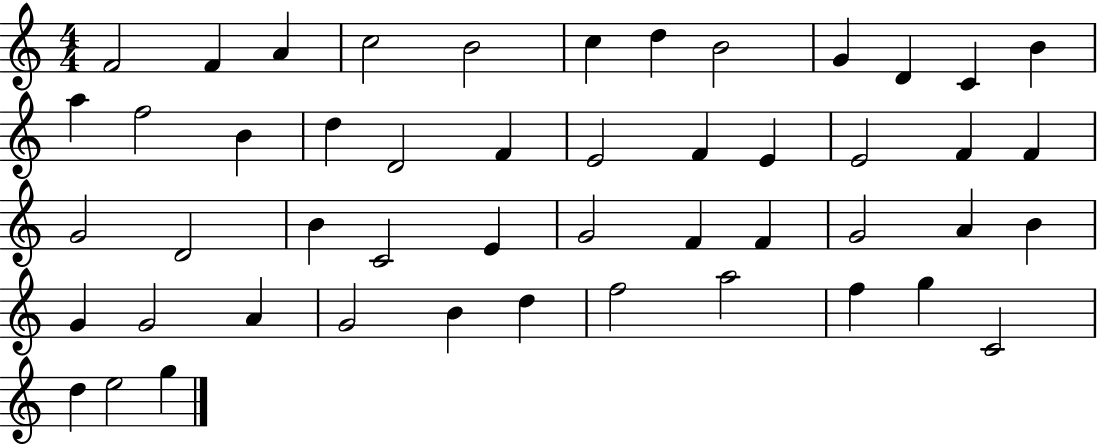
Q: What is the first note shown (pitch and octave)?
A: F4